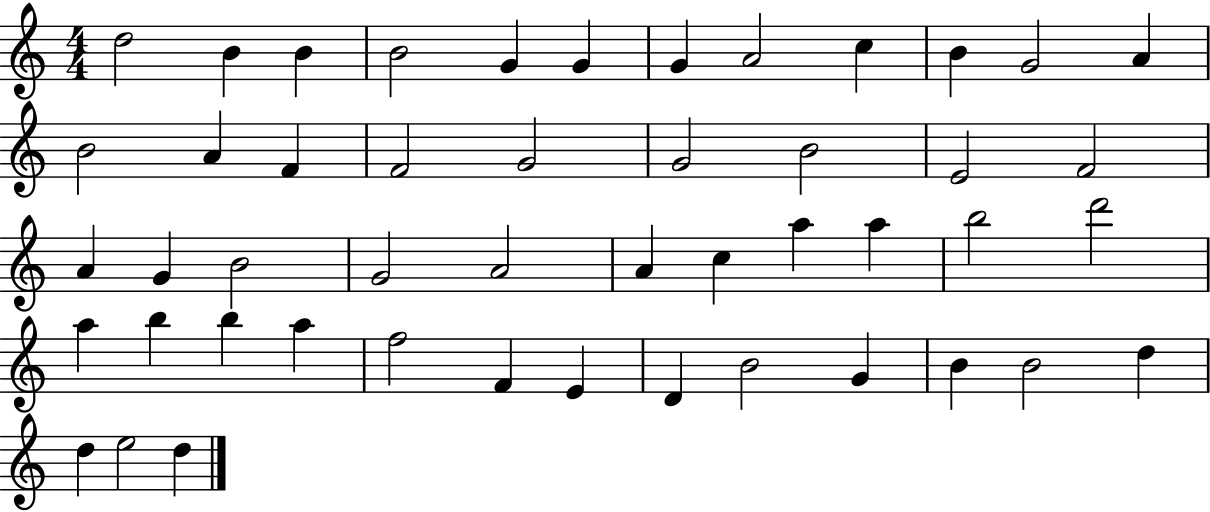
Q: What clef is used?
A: treble